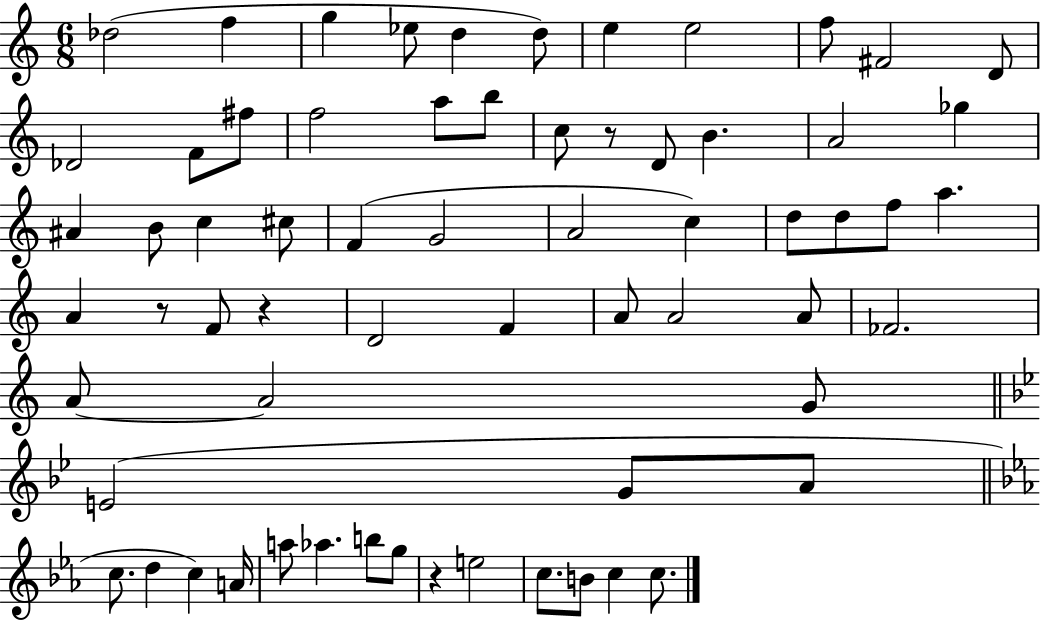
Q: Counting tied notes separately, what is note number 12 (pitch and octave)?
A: Db4